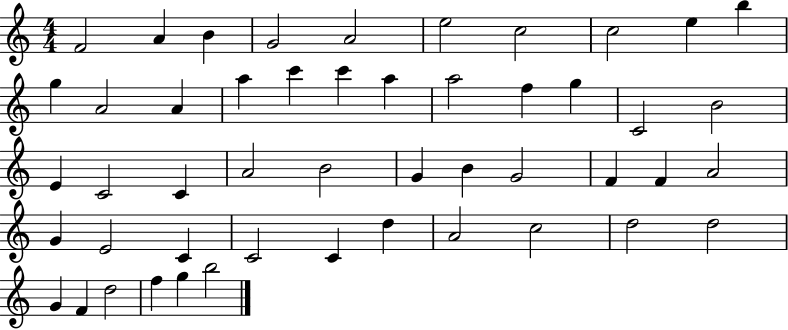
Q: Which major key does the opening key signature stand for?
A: C major